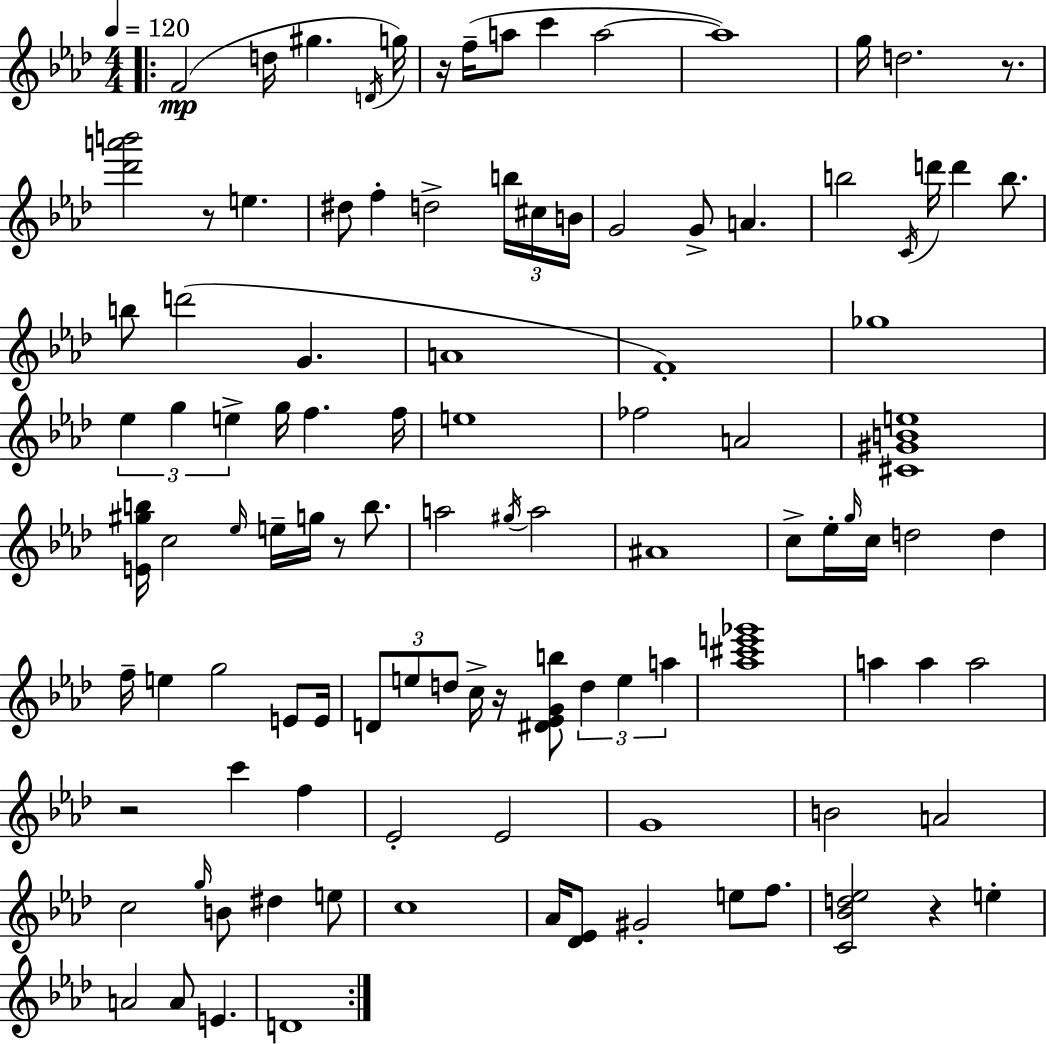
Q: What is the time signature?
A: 4/4